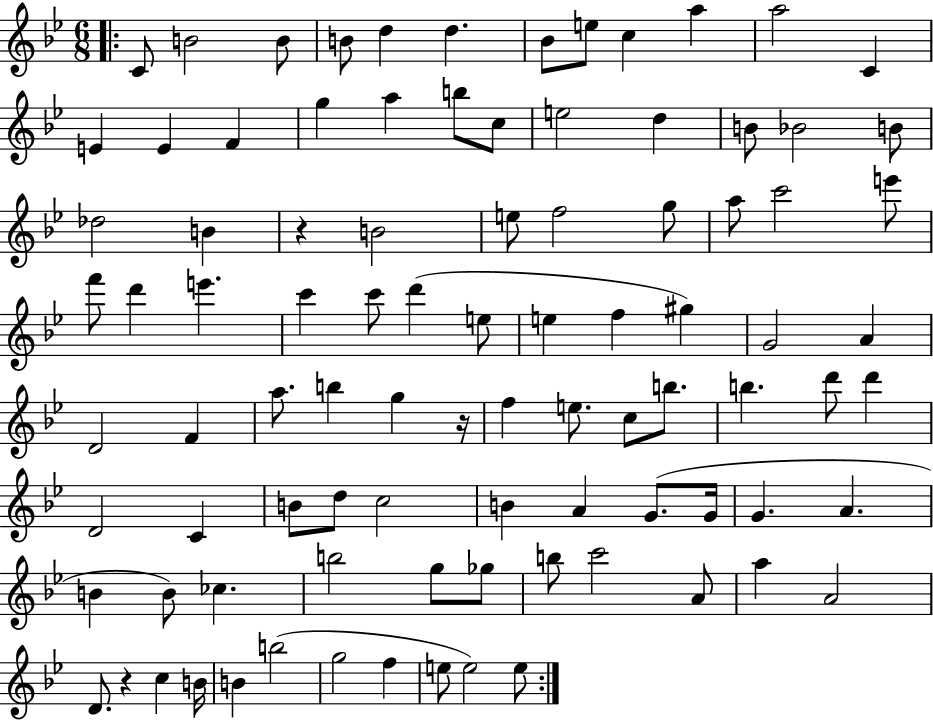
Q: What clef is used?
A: treble